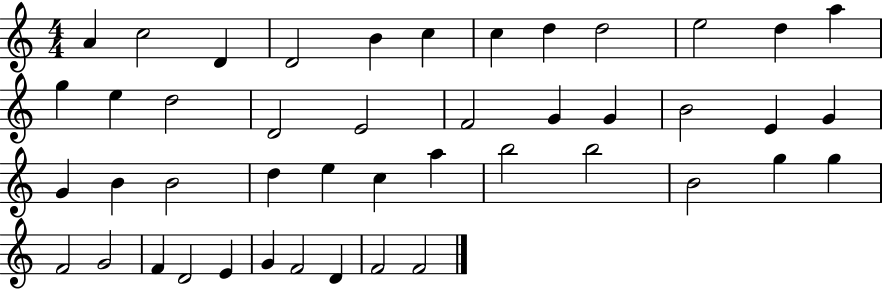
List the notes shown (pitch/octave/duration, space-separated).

A4/q C5/h D4/q D4/h B4/q C5/q C5/q D5/q D5/h E5/h D5/q A5/q G5/q E5/q D5/h D4/h E4/h F4/h G4/q G4/q B4/h E4/q G4/q G4/q B4/q B4/h D5/q E5/q C5/q A5/q B5/h B5/h B4/h G5/q G5/q F4/h G4/h F4/q D4/h E4/q G4/q F4/h D4/q F4/h F4/h